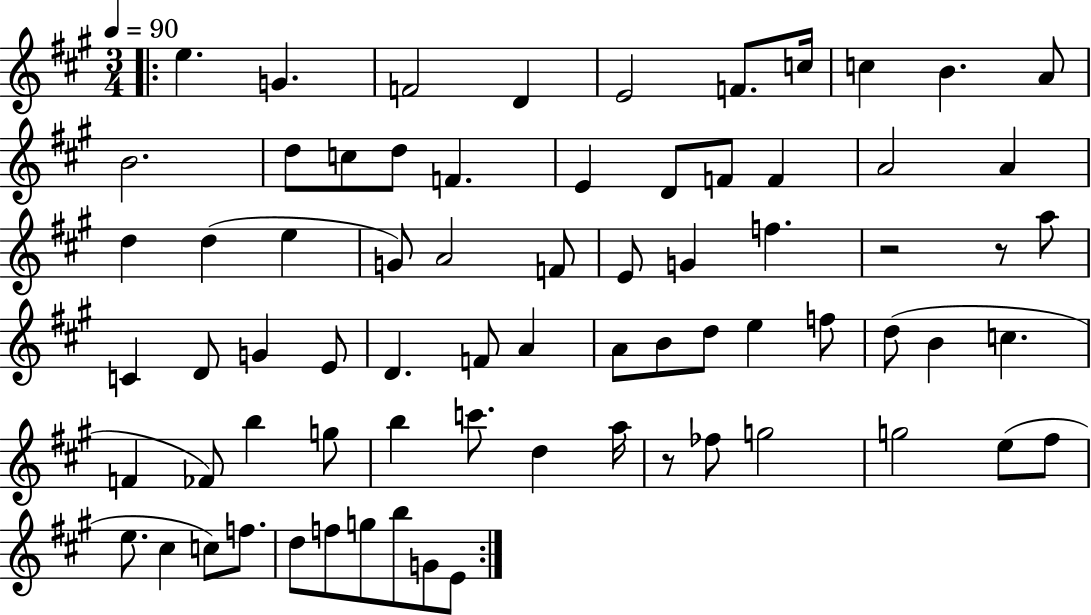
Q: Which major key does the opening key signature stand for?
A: A major